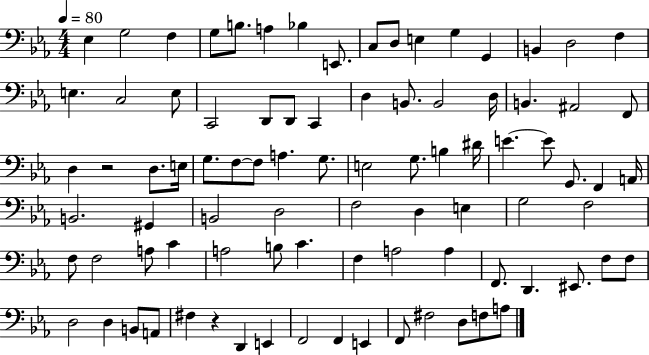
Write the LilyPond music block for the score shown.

{
  \clef bass
  \numericTimeSignature
  \time 4/4
  \key ees \major
  \tempo 4 = 80
  ees4 g2 f4 | g8 b8. a4 bes4 e,8. | c8 d8 e4 g4 g,4 | b,4 d2 f4 | \break e4. c2 e8 | c,2 d,8 d,8 c,4 | d4 b,8. b,2 d16 | b,4. ais,2 f,8 | \break d4 r2 d8. e16 | g8. f8~ f8 a4. g8. | e2 g8. b4 dis'16 | e'4.~ e'8 g,8. f,4 a,16 | \break b,2. gis,4 | b,2 d2 | f2 d4 e4 | g2 f2 | \break f8 f2 a8 c'4 | a2 b8 c'4. | f4 a2 a4 | f,8. d,4. eis,8. f8 f8 | \break d2 d4 b,8 a,8 | fis4 r4 d,4 e,4 | f,2 f,4 e,4 | f,8 fis2 d8 f8 a8 | \break \bar "|."
}